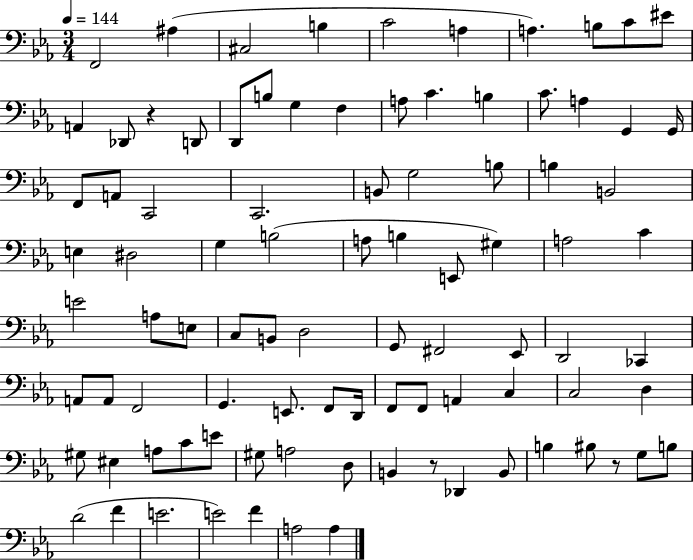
X:1
T:
M:3/4
L:1/8
Q:1/4=144
K:Eb clef=bass
F,,4 (^A,2 | ^C,4 =B,2 | C4 =A,2 | =A,3) =B, C ^E |
=A,,2 _D,, z2 =D,, | D,, =B, G,2 F,2 | =A, C3 =B,2 | C3/2 =A,2 G,,2 G,,/2 |
F,, =A,, C,,4 | C,,6 | =B,, G,4 =B, | =B,2 =B,,4 |
=E,2 ^D,4 | G,2 (=B,4 | =A, =B,2 =E,, ^G,2) | =A,4 C2 |
=E4 =A, =E, | C, =B,, D,4 | G,, ^F,,4 E,, | D,,4 _C,,2 |
=A,, =A,, F,,4 | G,,3 =E,,3/2 F,, D,,/2 | F,, F,, =A,,2 C,2 | C,4 D,2 |
^G, ^E,2 =A, C =E | ^G, =A,4 D, | =B,,2 z _D,,2 =B,, | =B,2 ^B, z G, =B, |
(D4 F2 | =E6 | =E4) F2 | =A,4 =A,2 |]